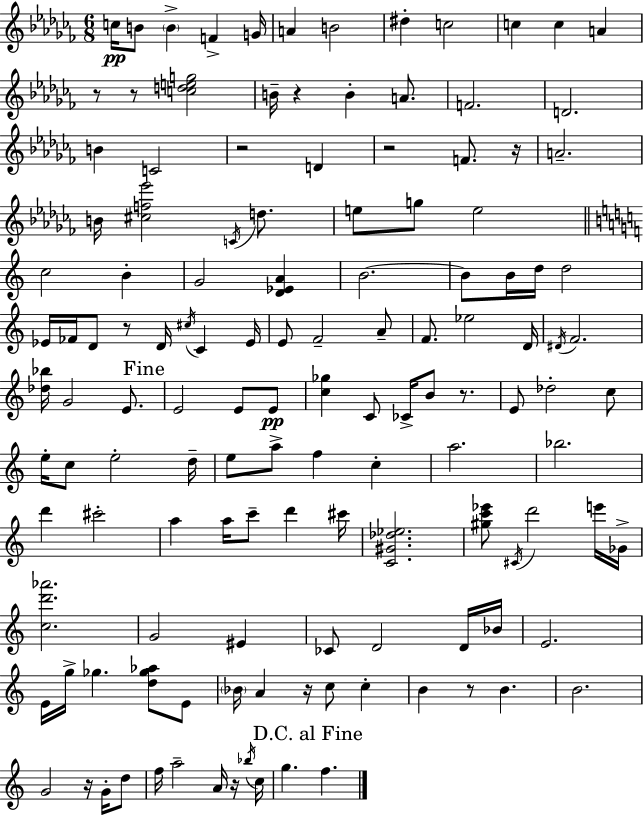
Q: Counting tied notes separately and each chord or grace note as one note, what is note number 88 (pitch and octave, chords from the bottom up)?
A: D6